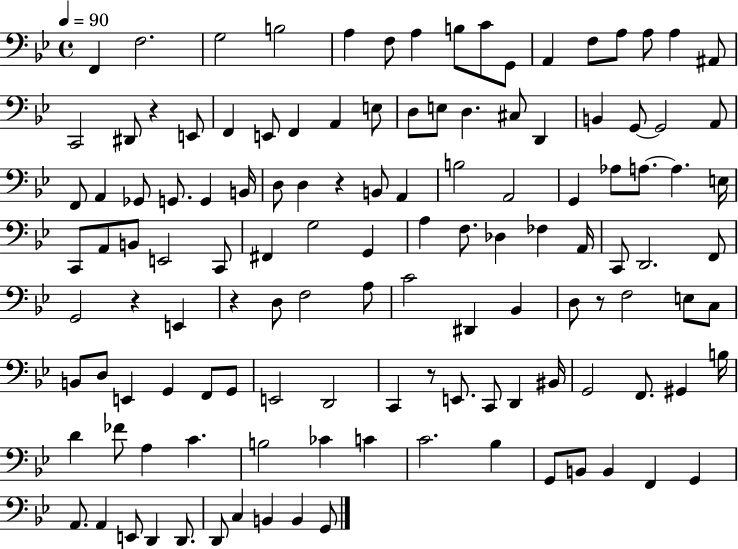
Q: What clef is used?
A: bass